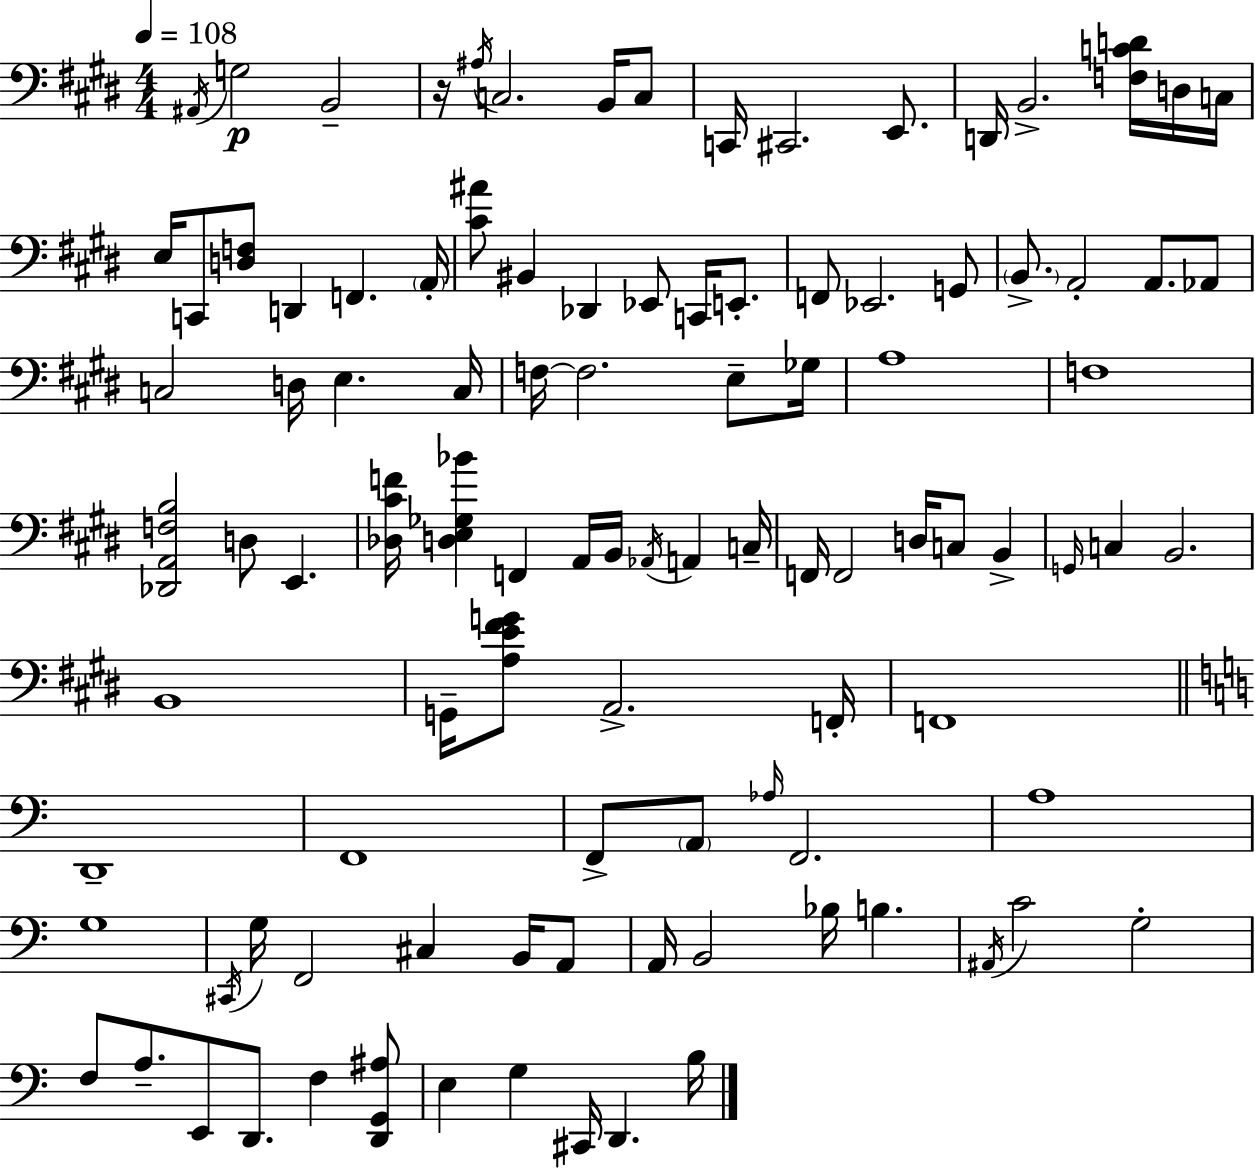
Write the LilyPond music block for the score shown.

{
  \clef bass
  \numericTimeSignature
  \time 4/4
  \key e \major
  \tempo 4 = 108
  \acciaccatura { ais,16 }\p g2 b,2-- | r16 \acciaccatura { ais16 } c2. b,16 c8 | c,16 cis,2. e,8. | d,16 b,2.-> <f c' d'>16 d16 c16 | \break e16 c,8 <d f>8 d,4 f,4. \parenthesize a,16-. | <cis' ais'>8 bis,4 des,4 ees,8 c,16 e,8.-. | f,8 ees,2. g,8 | \parenthesize b,8.-> a,2-. a,8. aes,8 | \break c2 d16 e4. c16 | f16~ f2. e8-- ges16 | a1 | f1 | \break <des, a, f b>2 d8 e,4. | <des cis' f'>16 <d e ges bes'>4 f,4 a,16 b,16 \acciaccatura { aes,16 } a,4 c16-- | f,16 f,2 d16 c8 b,4-> | \grace { g,16 } c4 b,2. | \break b,1 | g,16-- <a e' fis' g'>8 a,2.-> f,16-. | f,1 | \bar "||" \break \key c \major d,1-- | f,1 | f,8-> \parenthesize a,8 \grace { aes16 } f,2. | a1 | \break g1 | \acciaccatura { cis,16 } g16 f,2 cis4 b,16 a,8 | a,16 b,2 bes16 b4. | \acciaccatura { ais,16 } c'2 g2-. | \break f8 a8.-- e,8 d,8. f4 <d, g, ais>8 | e4 g4 cis,16 d,4. b16 | \bar "|."
}